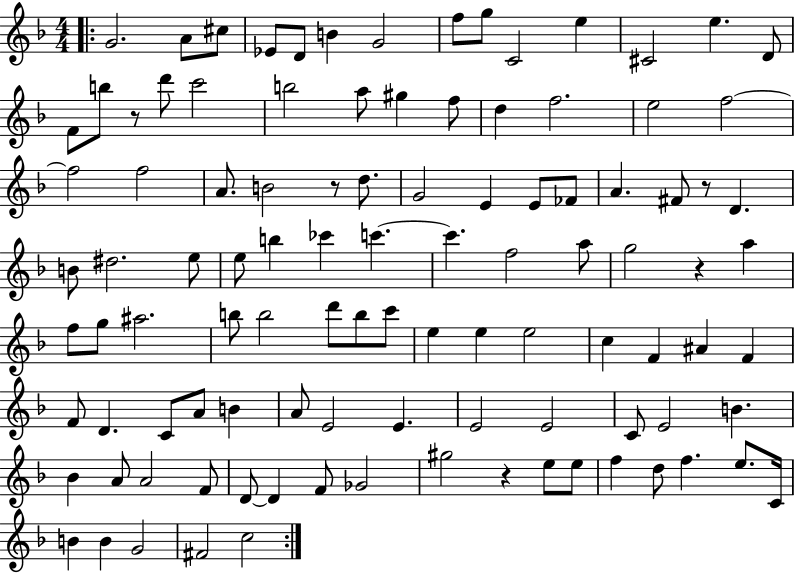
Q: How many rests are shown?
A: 5